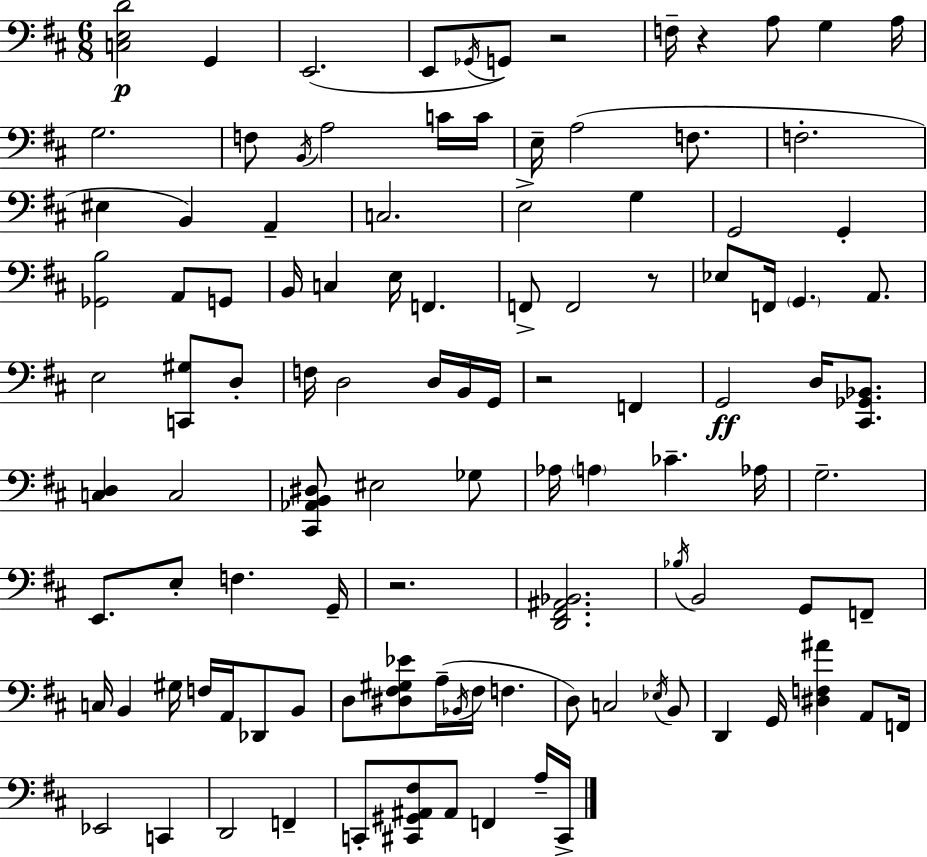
X:1
T:
M:6/8
L:1/8
K:D clef=bass
!p![=C,E,D]4 G,,2 | (E,,6 | E,, {/_G,,/2} =G,,) z4 | !tenuto!=F,/2 z2 A, G,2 A,/2 |
G,6 | =F, {/B,,/2} A,4 =C/2 =C/2 | !tenuto!E,/2 (A,4 =F,3/2 | .=F,6 |
^E,2 B,,2) !tenuto!A,,2 | =C,6 | !accent!E,4 G,2 | G,,4 .G,,2 |
[_G,,B,]4 A,, =G,, | B,,/2 =C,2 E,/2 =F,,3 | !accent!=F,, =F,,4 z | _E, =F,,/2 G,,3 A,,3/2 |
E,4 [=C,,^G,] .D, | =F,/2 D,4 D,/2 B,,/2 G,,/2 | z4 =F,,2 | !ff!G,,4 D,/2 [C,,_G,,_B,,]3/2 |
[=C,D,]2 =C,4 | [C,,_A,,B,,^D,] ^E,4 _G, | _A,/2 =A,2 !tenuto!_C3 _A,/2 | !tenuto!G,6 |
E,,3/2 .E, =F,3 !tenuto!G,,/2 | z6 | [D,,F,,^A,,_B,,]6 | {/_B,/2} =B,,4 G,, !tenuto!=F,, |
=C,/2 B,,2 ^G,/2 =F,/2 A,,/2 _D,, B,, | D, [^D,F,^G,_E] (!tenuto!A,/2 {/_B,,/2} F,/2 =F,3 | D,) =C,4 {/_E,/2} B,, | D,,2 G,,/2 [^D,=F,^A]2 =A,, =F,,/2 |
_E,,4 =C,,2 | D,,4 !tenuto!=F,,2 | .=C,, [^C,,^G,,^A,,F,] ^A,, =F,,2 !tenuto!=A,/2 !accent!^C,,/2 |]